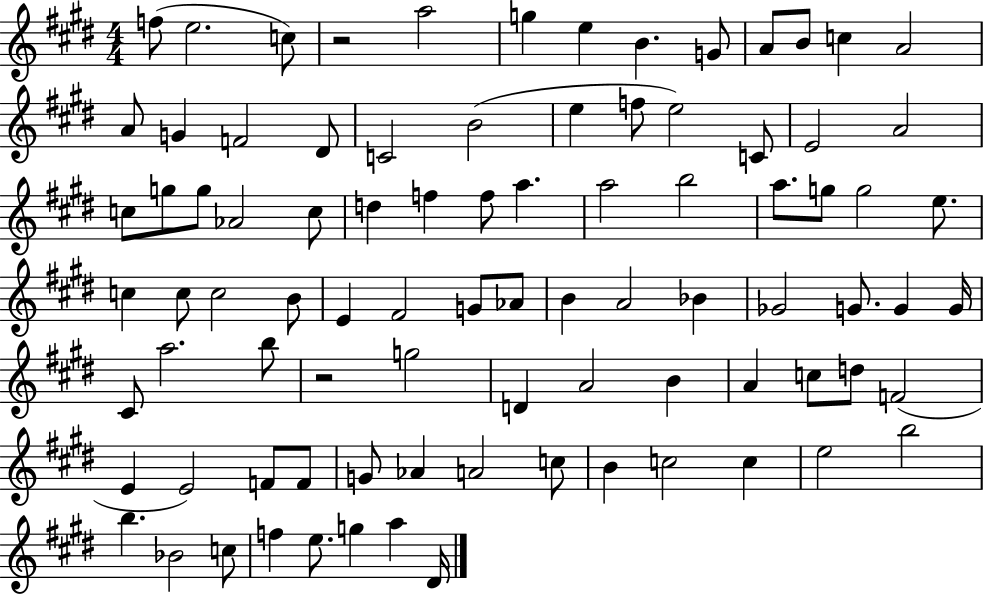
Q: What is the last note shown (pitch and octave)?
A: D#4